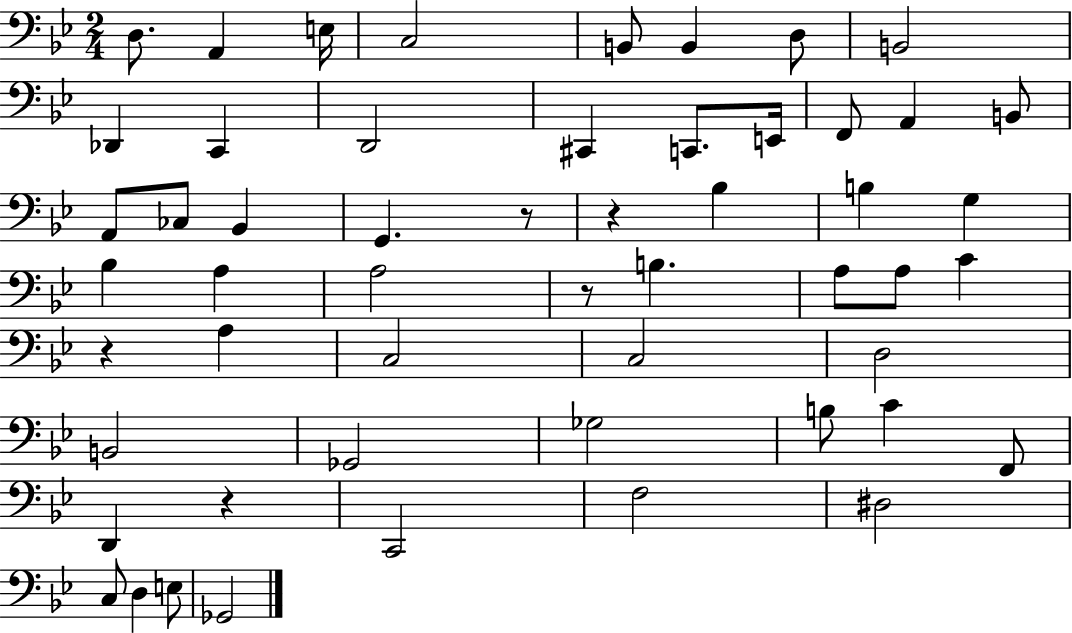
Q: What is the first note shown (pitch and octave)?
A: D3